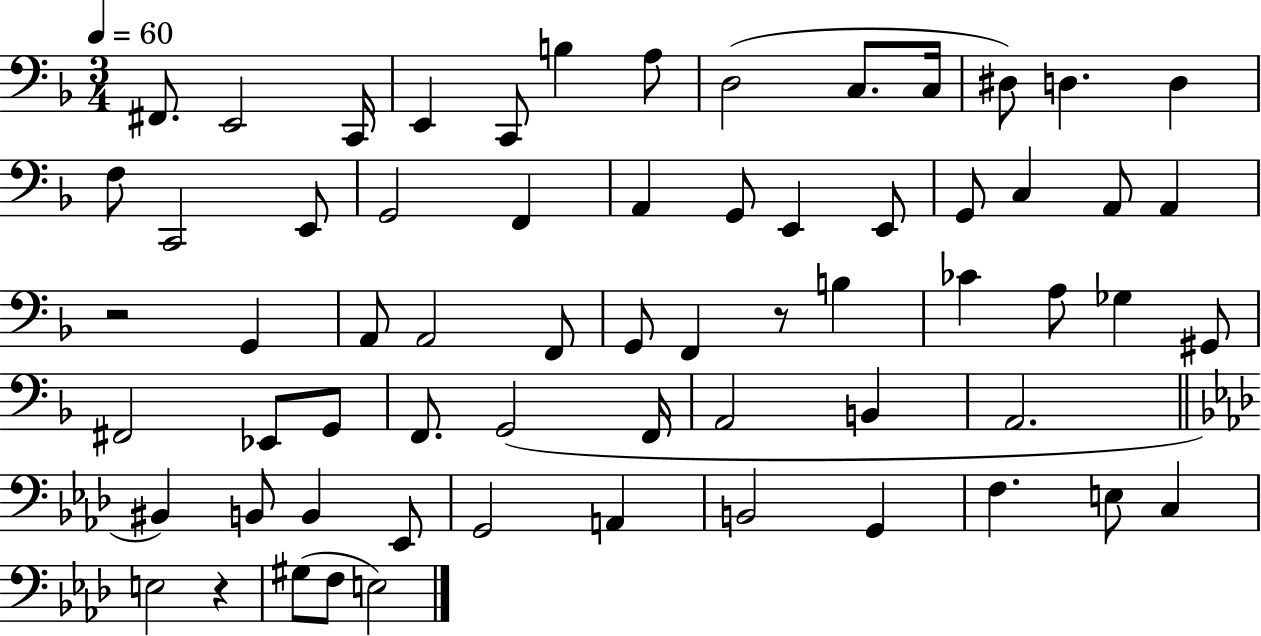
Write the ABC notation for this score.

X:1
T:
M:3/4
L:1/8
Q:1/4=60
K:F clef=bass
^F,,3/2 E,,4 C,,/2 | E,,2 C,, =B,2 A, | (D,4 C,3/2 C,/2 | ^D,) =D,3 =D,2 |
F, C,,4 E,, | G,,4 F,,2 | A,,2 G,, E,,2 E,, | G,, C,2 A,, A,,2 |
z4 G,,2 | A,, A,,4 F,, | G,, F,,2 z =B,2 | _C2 A, _G,2 ^G,, |
^F,,4 _E,, G,, | F,,3/2 (G,,4 F,,/2 | A,,4 =B,,2 | A,,6 ||
K:Ab clef=bass
^B,,2) =B,, =B,,2 E,, | G,,4 =A,,2 | =B,,4 G,,2 | F,3 =E, C,2 |
=E,4 z2 | (^G, F, =E,4) |]